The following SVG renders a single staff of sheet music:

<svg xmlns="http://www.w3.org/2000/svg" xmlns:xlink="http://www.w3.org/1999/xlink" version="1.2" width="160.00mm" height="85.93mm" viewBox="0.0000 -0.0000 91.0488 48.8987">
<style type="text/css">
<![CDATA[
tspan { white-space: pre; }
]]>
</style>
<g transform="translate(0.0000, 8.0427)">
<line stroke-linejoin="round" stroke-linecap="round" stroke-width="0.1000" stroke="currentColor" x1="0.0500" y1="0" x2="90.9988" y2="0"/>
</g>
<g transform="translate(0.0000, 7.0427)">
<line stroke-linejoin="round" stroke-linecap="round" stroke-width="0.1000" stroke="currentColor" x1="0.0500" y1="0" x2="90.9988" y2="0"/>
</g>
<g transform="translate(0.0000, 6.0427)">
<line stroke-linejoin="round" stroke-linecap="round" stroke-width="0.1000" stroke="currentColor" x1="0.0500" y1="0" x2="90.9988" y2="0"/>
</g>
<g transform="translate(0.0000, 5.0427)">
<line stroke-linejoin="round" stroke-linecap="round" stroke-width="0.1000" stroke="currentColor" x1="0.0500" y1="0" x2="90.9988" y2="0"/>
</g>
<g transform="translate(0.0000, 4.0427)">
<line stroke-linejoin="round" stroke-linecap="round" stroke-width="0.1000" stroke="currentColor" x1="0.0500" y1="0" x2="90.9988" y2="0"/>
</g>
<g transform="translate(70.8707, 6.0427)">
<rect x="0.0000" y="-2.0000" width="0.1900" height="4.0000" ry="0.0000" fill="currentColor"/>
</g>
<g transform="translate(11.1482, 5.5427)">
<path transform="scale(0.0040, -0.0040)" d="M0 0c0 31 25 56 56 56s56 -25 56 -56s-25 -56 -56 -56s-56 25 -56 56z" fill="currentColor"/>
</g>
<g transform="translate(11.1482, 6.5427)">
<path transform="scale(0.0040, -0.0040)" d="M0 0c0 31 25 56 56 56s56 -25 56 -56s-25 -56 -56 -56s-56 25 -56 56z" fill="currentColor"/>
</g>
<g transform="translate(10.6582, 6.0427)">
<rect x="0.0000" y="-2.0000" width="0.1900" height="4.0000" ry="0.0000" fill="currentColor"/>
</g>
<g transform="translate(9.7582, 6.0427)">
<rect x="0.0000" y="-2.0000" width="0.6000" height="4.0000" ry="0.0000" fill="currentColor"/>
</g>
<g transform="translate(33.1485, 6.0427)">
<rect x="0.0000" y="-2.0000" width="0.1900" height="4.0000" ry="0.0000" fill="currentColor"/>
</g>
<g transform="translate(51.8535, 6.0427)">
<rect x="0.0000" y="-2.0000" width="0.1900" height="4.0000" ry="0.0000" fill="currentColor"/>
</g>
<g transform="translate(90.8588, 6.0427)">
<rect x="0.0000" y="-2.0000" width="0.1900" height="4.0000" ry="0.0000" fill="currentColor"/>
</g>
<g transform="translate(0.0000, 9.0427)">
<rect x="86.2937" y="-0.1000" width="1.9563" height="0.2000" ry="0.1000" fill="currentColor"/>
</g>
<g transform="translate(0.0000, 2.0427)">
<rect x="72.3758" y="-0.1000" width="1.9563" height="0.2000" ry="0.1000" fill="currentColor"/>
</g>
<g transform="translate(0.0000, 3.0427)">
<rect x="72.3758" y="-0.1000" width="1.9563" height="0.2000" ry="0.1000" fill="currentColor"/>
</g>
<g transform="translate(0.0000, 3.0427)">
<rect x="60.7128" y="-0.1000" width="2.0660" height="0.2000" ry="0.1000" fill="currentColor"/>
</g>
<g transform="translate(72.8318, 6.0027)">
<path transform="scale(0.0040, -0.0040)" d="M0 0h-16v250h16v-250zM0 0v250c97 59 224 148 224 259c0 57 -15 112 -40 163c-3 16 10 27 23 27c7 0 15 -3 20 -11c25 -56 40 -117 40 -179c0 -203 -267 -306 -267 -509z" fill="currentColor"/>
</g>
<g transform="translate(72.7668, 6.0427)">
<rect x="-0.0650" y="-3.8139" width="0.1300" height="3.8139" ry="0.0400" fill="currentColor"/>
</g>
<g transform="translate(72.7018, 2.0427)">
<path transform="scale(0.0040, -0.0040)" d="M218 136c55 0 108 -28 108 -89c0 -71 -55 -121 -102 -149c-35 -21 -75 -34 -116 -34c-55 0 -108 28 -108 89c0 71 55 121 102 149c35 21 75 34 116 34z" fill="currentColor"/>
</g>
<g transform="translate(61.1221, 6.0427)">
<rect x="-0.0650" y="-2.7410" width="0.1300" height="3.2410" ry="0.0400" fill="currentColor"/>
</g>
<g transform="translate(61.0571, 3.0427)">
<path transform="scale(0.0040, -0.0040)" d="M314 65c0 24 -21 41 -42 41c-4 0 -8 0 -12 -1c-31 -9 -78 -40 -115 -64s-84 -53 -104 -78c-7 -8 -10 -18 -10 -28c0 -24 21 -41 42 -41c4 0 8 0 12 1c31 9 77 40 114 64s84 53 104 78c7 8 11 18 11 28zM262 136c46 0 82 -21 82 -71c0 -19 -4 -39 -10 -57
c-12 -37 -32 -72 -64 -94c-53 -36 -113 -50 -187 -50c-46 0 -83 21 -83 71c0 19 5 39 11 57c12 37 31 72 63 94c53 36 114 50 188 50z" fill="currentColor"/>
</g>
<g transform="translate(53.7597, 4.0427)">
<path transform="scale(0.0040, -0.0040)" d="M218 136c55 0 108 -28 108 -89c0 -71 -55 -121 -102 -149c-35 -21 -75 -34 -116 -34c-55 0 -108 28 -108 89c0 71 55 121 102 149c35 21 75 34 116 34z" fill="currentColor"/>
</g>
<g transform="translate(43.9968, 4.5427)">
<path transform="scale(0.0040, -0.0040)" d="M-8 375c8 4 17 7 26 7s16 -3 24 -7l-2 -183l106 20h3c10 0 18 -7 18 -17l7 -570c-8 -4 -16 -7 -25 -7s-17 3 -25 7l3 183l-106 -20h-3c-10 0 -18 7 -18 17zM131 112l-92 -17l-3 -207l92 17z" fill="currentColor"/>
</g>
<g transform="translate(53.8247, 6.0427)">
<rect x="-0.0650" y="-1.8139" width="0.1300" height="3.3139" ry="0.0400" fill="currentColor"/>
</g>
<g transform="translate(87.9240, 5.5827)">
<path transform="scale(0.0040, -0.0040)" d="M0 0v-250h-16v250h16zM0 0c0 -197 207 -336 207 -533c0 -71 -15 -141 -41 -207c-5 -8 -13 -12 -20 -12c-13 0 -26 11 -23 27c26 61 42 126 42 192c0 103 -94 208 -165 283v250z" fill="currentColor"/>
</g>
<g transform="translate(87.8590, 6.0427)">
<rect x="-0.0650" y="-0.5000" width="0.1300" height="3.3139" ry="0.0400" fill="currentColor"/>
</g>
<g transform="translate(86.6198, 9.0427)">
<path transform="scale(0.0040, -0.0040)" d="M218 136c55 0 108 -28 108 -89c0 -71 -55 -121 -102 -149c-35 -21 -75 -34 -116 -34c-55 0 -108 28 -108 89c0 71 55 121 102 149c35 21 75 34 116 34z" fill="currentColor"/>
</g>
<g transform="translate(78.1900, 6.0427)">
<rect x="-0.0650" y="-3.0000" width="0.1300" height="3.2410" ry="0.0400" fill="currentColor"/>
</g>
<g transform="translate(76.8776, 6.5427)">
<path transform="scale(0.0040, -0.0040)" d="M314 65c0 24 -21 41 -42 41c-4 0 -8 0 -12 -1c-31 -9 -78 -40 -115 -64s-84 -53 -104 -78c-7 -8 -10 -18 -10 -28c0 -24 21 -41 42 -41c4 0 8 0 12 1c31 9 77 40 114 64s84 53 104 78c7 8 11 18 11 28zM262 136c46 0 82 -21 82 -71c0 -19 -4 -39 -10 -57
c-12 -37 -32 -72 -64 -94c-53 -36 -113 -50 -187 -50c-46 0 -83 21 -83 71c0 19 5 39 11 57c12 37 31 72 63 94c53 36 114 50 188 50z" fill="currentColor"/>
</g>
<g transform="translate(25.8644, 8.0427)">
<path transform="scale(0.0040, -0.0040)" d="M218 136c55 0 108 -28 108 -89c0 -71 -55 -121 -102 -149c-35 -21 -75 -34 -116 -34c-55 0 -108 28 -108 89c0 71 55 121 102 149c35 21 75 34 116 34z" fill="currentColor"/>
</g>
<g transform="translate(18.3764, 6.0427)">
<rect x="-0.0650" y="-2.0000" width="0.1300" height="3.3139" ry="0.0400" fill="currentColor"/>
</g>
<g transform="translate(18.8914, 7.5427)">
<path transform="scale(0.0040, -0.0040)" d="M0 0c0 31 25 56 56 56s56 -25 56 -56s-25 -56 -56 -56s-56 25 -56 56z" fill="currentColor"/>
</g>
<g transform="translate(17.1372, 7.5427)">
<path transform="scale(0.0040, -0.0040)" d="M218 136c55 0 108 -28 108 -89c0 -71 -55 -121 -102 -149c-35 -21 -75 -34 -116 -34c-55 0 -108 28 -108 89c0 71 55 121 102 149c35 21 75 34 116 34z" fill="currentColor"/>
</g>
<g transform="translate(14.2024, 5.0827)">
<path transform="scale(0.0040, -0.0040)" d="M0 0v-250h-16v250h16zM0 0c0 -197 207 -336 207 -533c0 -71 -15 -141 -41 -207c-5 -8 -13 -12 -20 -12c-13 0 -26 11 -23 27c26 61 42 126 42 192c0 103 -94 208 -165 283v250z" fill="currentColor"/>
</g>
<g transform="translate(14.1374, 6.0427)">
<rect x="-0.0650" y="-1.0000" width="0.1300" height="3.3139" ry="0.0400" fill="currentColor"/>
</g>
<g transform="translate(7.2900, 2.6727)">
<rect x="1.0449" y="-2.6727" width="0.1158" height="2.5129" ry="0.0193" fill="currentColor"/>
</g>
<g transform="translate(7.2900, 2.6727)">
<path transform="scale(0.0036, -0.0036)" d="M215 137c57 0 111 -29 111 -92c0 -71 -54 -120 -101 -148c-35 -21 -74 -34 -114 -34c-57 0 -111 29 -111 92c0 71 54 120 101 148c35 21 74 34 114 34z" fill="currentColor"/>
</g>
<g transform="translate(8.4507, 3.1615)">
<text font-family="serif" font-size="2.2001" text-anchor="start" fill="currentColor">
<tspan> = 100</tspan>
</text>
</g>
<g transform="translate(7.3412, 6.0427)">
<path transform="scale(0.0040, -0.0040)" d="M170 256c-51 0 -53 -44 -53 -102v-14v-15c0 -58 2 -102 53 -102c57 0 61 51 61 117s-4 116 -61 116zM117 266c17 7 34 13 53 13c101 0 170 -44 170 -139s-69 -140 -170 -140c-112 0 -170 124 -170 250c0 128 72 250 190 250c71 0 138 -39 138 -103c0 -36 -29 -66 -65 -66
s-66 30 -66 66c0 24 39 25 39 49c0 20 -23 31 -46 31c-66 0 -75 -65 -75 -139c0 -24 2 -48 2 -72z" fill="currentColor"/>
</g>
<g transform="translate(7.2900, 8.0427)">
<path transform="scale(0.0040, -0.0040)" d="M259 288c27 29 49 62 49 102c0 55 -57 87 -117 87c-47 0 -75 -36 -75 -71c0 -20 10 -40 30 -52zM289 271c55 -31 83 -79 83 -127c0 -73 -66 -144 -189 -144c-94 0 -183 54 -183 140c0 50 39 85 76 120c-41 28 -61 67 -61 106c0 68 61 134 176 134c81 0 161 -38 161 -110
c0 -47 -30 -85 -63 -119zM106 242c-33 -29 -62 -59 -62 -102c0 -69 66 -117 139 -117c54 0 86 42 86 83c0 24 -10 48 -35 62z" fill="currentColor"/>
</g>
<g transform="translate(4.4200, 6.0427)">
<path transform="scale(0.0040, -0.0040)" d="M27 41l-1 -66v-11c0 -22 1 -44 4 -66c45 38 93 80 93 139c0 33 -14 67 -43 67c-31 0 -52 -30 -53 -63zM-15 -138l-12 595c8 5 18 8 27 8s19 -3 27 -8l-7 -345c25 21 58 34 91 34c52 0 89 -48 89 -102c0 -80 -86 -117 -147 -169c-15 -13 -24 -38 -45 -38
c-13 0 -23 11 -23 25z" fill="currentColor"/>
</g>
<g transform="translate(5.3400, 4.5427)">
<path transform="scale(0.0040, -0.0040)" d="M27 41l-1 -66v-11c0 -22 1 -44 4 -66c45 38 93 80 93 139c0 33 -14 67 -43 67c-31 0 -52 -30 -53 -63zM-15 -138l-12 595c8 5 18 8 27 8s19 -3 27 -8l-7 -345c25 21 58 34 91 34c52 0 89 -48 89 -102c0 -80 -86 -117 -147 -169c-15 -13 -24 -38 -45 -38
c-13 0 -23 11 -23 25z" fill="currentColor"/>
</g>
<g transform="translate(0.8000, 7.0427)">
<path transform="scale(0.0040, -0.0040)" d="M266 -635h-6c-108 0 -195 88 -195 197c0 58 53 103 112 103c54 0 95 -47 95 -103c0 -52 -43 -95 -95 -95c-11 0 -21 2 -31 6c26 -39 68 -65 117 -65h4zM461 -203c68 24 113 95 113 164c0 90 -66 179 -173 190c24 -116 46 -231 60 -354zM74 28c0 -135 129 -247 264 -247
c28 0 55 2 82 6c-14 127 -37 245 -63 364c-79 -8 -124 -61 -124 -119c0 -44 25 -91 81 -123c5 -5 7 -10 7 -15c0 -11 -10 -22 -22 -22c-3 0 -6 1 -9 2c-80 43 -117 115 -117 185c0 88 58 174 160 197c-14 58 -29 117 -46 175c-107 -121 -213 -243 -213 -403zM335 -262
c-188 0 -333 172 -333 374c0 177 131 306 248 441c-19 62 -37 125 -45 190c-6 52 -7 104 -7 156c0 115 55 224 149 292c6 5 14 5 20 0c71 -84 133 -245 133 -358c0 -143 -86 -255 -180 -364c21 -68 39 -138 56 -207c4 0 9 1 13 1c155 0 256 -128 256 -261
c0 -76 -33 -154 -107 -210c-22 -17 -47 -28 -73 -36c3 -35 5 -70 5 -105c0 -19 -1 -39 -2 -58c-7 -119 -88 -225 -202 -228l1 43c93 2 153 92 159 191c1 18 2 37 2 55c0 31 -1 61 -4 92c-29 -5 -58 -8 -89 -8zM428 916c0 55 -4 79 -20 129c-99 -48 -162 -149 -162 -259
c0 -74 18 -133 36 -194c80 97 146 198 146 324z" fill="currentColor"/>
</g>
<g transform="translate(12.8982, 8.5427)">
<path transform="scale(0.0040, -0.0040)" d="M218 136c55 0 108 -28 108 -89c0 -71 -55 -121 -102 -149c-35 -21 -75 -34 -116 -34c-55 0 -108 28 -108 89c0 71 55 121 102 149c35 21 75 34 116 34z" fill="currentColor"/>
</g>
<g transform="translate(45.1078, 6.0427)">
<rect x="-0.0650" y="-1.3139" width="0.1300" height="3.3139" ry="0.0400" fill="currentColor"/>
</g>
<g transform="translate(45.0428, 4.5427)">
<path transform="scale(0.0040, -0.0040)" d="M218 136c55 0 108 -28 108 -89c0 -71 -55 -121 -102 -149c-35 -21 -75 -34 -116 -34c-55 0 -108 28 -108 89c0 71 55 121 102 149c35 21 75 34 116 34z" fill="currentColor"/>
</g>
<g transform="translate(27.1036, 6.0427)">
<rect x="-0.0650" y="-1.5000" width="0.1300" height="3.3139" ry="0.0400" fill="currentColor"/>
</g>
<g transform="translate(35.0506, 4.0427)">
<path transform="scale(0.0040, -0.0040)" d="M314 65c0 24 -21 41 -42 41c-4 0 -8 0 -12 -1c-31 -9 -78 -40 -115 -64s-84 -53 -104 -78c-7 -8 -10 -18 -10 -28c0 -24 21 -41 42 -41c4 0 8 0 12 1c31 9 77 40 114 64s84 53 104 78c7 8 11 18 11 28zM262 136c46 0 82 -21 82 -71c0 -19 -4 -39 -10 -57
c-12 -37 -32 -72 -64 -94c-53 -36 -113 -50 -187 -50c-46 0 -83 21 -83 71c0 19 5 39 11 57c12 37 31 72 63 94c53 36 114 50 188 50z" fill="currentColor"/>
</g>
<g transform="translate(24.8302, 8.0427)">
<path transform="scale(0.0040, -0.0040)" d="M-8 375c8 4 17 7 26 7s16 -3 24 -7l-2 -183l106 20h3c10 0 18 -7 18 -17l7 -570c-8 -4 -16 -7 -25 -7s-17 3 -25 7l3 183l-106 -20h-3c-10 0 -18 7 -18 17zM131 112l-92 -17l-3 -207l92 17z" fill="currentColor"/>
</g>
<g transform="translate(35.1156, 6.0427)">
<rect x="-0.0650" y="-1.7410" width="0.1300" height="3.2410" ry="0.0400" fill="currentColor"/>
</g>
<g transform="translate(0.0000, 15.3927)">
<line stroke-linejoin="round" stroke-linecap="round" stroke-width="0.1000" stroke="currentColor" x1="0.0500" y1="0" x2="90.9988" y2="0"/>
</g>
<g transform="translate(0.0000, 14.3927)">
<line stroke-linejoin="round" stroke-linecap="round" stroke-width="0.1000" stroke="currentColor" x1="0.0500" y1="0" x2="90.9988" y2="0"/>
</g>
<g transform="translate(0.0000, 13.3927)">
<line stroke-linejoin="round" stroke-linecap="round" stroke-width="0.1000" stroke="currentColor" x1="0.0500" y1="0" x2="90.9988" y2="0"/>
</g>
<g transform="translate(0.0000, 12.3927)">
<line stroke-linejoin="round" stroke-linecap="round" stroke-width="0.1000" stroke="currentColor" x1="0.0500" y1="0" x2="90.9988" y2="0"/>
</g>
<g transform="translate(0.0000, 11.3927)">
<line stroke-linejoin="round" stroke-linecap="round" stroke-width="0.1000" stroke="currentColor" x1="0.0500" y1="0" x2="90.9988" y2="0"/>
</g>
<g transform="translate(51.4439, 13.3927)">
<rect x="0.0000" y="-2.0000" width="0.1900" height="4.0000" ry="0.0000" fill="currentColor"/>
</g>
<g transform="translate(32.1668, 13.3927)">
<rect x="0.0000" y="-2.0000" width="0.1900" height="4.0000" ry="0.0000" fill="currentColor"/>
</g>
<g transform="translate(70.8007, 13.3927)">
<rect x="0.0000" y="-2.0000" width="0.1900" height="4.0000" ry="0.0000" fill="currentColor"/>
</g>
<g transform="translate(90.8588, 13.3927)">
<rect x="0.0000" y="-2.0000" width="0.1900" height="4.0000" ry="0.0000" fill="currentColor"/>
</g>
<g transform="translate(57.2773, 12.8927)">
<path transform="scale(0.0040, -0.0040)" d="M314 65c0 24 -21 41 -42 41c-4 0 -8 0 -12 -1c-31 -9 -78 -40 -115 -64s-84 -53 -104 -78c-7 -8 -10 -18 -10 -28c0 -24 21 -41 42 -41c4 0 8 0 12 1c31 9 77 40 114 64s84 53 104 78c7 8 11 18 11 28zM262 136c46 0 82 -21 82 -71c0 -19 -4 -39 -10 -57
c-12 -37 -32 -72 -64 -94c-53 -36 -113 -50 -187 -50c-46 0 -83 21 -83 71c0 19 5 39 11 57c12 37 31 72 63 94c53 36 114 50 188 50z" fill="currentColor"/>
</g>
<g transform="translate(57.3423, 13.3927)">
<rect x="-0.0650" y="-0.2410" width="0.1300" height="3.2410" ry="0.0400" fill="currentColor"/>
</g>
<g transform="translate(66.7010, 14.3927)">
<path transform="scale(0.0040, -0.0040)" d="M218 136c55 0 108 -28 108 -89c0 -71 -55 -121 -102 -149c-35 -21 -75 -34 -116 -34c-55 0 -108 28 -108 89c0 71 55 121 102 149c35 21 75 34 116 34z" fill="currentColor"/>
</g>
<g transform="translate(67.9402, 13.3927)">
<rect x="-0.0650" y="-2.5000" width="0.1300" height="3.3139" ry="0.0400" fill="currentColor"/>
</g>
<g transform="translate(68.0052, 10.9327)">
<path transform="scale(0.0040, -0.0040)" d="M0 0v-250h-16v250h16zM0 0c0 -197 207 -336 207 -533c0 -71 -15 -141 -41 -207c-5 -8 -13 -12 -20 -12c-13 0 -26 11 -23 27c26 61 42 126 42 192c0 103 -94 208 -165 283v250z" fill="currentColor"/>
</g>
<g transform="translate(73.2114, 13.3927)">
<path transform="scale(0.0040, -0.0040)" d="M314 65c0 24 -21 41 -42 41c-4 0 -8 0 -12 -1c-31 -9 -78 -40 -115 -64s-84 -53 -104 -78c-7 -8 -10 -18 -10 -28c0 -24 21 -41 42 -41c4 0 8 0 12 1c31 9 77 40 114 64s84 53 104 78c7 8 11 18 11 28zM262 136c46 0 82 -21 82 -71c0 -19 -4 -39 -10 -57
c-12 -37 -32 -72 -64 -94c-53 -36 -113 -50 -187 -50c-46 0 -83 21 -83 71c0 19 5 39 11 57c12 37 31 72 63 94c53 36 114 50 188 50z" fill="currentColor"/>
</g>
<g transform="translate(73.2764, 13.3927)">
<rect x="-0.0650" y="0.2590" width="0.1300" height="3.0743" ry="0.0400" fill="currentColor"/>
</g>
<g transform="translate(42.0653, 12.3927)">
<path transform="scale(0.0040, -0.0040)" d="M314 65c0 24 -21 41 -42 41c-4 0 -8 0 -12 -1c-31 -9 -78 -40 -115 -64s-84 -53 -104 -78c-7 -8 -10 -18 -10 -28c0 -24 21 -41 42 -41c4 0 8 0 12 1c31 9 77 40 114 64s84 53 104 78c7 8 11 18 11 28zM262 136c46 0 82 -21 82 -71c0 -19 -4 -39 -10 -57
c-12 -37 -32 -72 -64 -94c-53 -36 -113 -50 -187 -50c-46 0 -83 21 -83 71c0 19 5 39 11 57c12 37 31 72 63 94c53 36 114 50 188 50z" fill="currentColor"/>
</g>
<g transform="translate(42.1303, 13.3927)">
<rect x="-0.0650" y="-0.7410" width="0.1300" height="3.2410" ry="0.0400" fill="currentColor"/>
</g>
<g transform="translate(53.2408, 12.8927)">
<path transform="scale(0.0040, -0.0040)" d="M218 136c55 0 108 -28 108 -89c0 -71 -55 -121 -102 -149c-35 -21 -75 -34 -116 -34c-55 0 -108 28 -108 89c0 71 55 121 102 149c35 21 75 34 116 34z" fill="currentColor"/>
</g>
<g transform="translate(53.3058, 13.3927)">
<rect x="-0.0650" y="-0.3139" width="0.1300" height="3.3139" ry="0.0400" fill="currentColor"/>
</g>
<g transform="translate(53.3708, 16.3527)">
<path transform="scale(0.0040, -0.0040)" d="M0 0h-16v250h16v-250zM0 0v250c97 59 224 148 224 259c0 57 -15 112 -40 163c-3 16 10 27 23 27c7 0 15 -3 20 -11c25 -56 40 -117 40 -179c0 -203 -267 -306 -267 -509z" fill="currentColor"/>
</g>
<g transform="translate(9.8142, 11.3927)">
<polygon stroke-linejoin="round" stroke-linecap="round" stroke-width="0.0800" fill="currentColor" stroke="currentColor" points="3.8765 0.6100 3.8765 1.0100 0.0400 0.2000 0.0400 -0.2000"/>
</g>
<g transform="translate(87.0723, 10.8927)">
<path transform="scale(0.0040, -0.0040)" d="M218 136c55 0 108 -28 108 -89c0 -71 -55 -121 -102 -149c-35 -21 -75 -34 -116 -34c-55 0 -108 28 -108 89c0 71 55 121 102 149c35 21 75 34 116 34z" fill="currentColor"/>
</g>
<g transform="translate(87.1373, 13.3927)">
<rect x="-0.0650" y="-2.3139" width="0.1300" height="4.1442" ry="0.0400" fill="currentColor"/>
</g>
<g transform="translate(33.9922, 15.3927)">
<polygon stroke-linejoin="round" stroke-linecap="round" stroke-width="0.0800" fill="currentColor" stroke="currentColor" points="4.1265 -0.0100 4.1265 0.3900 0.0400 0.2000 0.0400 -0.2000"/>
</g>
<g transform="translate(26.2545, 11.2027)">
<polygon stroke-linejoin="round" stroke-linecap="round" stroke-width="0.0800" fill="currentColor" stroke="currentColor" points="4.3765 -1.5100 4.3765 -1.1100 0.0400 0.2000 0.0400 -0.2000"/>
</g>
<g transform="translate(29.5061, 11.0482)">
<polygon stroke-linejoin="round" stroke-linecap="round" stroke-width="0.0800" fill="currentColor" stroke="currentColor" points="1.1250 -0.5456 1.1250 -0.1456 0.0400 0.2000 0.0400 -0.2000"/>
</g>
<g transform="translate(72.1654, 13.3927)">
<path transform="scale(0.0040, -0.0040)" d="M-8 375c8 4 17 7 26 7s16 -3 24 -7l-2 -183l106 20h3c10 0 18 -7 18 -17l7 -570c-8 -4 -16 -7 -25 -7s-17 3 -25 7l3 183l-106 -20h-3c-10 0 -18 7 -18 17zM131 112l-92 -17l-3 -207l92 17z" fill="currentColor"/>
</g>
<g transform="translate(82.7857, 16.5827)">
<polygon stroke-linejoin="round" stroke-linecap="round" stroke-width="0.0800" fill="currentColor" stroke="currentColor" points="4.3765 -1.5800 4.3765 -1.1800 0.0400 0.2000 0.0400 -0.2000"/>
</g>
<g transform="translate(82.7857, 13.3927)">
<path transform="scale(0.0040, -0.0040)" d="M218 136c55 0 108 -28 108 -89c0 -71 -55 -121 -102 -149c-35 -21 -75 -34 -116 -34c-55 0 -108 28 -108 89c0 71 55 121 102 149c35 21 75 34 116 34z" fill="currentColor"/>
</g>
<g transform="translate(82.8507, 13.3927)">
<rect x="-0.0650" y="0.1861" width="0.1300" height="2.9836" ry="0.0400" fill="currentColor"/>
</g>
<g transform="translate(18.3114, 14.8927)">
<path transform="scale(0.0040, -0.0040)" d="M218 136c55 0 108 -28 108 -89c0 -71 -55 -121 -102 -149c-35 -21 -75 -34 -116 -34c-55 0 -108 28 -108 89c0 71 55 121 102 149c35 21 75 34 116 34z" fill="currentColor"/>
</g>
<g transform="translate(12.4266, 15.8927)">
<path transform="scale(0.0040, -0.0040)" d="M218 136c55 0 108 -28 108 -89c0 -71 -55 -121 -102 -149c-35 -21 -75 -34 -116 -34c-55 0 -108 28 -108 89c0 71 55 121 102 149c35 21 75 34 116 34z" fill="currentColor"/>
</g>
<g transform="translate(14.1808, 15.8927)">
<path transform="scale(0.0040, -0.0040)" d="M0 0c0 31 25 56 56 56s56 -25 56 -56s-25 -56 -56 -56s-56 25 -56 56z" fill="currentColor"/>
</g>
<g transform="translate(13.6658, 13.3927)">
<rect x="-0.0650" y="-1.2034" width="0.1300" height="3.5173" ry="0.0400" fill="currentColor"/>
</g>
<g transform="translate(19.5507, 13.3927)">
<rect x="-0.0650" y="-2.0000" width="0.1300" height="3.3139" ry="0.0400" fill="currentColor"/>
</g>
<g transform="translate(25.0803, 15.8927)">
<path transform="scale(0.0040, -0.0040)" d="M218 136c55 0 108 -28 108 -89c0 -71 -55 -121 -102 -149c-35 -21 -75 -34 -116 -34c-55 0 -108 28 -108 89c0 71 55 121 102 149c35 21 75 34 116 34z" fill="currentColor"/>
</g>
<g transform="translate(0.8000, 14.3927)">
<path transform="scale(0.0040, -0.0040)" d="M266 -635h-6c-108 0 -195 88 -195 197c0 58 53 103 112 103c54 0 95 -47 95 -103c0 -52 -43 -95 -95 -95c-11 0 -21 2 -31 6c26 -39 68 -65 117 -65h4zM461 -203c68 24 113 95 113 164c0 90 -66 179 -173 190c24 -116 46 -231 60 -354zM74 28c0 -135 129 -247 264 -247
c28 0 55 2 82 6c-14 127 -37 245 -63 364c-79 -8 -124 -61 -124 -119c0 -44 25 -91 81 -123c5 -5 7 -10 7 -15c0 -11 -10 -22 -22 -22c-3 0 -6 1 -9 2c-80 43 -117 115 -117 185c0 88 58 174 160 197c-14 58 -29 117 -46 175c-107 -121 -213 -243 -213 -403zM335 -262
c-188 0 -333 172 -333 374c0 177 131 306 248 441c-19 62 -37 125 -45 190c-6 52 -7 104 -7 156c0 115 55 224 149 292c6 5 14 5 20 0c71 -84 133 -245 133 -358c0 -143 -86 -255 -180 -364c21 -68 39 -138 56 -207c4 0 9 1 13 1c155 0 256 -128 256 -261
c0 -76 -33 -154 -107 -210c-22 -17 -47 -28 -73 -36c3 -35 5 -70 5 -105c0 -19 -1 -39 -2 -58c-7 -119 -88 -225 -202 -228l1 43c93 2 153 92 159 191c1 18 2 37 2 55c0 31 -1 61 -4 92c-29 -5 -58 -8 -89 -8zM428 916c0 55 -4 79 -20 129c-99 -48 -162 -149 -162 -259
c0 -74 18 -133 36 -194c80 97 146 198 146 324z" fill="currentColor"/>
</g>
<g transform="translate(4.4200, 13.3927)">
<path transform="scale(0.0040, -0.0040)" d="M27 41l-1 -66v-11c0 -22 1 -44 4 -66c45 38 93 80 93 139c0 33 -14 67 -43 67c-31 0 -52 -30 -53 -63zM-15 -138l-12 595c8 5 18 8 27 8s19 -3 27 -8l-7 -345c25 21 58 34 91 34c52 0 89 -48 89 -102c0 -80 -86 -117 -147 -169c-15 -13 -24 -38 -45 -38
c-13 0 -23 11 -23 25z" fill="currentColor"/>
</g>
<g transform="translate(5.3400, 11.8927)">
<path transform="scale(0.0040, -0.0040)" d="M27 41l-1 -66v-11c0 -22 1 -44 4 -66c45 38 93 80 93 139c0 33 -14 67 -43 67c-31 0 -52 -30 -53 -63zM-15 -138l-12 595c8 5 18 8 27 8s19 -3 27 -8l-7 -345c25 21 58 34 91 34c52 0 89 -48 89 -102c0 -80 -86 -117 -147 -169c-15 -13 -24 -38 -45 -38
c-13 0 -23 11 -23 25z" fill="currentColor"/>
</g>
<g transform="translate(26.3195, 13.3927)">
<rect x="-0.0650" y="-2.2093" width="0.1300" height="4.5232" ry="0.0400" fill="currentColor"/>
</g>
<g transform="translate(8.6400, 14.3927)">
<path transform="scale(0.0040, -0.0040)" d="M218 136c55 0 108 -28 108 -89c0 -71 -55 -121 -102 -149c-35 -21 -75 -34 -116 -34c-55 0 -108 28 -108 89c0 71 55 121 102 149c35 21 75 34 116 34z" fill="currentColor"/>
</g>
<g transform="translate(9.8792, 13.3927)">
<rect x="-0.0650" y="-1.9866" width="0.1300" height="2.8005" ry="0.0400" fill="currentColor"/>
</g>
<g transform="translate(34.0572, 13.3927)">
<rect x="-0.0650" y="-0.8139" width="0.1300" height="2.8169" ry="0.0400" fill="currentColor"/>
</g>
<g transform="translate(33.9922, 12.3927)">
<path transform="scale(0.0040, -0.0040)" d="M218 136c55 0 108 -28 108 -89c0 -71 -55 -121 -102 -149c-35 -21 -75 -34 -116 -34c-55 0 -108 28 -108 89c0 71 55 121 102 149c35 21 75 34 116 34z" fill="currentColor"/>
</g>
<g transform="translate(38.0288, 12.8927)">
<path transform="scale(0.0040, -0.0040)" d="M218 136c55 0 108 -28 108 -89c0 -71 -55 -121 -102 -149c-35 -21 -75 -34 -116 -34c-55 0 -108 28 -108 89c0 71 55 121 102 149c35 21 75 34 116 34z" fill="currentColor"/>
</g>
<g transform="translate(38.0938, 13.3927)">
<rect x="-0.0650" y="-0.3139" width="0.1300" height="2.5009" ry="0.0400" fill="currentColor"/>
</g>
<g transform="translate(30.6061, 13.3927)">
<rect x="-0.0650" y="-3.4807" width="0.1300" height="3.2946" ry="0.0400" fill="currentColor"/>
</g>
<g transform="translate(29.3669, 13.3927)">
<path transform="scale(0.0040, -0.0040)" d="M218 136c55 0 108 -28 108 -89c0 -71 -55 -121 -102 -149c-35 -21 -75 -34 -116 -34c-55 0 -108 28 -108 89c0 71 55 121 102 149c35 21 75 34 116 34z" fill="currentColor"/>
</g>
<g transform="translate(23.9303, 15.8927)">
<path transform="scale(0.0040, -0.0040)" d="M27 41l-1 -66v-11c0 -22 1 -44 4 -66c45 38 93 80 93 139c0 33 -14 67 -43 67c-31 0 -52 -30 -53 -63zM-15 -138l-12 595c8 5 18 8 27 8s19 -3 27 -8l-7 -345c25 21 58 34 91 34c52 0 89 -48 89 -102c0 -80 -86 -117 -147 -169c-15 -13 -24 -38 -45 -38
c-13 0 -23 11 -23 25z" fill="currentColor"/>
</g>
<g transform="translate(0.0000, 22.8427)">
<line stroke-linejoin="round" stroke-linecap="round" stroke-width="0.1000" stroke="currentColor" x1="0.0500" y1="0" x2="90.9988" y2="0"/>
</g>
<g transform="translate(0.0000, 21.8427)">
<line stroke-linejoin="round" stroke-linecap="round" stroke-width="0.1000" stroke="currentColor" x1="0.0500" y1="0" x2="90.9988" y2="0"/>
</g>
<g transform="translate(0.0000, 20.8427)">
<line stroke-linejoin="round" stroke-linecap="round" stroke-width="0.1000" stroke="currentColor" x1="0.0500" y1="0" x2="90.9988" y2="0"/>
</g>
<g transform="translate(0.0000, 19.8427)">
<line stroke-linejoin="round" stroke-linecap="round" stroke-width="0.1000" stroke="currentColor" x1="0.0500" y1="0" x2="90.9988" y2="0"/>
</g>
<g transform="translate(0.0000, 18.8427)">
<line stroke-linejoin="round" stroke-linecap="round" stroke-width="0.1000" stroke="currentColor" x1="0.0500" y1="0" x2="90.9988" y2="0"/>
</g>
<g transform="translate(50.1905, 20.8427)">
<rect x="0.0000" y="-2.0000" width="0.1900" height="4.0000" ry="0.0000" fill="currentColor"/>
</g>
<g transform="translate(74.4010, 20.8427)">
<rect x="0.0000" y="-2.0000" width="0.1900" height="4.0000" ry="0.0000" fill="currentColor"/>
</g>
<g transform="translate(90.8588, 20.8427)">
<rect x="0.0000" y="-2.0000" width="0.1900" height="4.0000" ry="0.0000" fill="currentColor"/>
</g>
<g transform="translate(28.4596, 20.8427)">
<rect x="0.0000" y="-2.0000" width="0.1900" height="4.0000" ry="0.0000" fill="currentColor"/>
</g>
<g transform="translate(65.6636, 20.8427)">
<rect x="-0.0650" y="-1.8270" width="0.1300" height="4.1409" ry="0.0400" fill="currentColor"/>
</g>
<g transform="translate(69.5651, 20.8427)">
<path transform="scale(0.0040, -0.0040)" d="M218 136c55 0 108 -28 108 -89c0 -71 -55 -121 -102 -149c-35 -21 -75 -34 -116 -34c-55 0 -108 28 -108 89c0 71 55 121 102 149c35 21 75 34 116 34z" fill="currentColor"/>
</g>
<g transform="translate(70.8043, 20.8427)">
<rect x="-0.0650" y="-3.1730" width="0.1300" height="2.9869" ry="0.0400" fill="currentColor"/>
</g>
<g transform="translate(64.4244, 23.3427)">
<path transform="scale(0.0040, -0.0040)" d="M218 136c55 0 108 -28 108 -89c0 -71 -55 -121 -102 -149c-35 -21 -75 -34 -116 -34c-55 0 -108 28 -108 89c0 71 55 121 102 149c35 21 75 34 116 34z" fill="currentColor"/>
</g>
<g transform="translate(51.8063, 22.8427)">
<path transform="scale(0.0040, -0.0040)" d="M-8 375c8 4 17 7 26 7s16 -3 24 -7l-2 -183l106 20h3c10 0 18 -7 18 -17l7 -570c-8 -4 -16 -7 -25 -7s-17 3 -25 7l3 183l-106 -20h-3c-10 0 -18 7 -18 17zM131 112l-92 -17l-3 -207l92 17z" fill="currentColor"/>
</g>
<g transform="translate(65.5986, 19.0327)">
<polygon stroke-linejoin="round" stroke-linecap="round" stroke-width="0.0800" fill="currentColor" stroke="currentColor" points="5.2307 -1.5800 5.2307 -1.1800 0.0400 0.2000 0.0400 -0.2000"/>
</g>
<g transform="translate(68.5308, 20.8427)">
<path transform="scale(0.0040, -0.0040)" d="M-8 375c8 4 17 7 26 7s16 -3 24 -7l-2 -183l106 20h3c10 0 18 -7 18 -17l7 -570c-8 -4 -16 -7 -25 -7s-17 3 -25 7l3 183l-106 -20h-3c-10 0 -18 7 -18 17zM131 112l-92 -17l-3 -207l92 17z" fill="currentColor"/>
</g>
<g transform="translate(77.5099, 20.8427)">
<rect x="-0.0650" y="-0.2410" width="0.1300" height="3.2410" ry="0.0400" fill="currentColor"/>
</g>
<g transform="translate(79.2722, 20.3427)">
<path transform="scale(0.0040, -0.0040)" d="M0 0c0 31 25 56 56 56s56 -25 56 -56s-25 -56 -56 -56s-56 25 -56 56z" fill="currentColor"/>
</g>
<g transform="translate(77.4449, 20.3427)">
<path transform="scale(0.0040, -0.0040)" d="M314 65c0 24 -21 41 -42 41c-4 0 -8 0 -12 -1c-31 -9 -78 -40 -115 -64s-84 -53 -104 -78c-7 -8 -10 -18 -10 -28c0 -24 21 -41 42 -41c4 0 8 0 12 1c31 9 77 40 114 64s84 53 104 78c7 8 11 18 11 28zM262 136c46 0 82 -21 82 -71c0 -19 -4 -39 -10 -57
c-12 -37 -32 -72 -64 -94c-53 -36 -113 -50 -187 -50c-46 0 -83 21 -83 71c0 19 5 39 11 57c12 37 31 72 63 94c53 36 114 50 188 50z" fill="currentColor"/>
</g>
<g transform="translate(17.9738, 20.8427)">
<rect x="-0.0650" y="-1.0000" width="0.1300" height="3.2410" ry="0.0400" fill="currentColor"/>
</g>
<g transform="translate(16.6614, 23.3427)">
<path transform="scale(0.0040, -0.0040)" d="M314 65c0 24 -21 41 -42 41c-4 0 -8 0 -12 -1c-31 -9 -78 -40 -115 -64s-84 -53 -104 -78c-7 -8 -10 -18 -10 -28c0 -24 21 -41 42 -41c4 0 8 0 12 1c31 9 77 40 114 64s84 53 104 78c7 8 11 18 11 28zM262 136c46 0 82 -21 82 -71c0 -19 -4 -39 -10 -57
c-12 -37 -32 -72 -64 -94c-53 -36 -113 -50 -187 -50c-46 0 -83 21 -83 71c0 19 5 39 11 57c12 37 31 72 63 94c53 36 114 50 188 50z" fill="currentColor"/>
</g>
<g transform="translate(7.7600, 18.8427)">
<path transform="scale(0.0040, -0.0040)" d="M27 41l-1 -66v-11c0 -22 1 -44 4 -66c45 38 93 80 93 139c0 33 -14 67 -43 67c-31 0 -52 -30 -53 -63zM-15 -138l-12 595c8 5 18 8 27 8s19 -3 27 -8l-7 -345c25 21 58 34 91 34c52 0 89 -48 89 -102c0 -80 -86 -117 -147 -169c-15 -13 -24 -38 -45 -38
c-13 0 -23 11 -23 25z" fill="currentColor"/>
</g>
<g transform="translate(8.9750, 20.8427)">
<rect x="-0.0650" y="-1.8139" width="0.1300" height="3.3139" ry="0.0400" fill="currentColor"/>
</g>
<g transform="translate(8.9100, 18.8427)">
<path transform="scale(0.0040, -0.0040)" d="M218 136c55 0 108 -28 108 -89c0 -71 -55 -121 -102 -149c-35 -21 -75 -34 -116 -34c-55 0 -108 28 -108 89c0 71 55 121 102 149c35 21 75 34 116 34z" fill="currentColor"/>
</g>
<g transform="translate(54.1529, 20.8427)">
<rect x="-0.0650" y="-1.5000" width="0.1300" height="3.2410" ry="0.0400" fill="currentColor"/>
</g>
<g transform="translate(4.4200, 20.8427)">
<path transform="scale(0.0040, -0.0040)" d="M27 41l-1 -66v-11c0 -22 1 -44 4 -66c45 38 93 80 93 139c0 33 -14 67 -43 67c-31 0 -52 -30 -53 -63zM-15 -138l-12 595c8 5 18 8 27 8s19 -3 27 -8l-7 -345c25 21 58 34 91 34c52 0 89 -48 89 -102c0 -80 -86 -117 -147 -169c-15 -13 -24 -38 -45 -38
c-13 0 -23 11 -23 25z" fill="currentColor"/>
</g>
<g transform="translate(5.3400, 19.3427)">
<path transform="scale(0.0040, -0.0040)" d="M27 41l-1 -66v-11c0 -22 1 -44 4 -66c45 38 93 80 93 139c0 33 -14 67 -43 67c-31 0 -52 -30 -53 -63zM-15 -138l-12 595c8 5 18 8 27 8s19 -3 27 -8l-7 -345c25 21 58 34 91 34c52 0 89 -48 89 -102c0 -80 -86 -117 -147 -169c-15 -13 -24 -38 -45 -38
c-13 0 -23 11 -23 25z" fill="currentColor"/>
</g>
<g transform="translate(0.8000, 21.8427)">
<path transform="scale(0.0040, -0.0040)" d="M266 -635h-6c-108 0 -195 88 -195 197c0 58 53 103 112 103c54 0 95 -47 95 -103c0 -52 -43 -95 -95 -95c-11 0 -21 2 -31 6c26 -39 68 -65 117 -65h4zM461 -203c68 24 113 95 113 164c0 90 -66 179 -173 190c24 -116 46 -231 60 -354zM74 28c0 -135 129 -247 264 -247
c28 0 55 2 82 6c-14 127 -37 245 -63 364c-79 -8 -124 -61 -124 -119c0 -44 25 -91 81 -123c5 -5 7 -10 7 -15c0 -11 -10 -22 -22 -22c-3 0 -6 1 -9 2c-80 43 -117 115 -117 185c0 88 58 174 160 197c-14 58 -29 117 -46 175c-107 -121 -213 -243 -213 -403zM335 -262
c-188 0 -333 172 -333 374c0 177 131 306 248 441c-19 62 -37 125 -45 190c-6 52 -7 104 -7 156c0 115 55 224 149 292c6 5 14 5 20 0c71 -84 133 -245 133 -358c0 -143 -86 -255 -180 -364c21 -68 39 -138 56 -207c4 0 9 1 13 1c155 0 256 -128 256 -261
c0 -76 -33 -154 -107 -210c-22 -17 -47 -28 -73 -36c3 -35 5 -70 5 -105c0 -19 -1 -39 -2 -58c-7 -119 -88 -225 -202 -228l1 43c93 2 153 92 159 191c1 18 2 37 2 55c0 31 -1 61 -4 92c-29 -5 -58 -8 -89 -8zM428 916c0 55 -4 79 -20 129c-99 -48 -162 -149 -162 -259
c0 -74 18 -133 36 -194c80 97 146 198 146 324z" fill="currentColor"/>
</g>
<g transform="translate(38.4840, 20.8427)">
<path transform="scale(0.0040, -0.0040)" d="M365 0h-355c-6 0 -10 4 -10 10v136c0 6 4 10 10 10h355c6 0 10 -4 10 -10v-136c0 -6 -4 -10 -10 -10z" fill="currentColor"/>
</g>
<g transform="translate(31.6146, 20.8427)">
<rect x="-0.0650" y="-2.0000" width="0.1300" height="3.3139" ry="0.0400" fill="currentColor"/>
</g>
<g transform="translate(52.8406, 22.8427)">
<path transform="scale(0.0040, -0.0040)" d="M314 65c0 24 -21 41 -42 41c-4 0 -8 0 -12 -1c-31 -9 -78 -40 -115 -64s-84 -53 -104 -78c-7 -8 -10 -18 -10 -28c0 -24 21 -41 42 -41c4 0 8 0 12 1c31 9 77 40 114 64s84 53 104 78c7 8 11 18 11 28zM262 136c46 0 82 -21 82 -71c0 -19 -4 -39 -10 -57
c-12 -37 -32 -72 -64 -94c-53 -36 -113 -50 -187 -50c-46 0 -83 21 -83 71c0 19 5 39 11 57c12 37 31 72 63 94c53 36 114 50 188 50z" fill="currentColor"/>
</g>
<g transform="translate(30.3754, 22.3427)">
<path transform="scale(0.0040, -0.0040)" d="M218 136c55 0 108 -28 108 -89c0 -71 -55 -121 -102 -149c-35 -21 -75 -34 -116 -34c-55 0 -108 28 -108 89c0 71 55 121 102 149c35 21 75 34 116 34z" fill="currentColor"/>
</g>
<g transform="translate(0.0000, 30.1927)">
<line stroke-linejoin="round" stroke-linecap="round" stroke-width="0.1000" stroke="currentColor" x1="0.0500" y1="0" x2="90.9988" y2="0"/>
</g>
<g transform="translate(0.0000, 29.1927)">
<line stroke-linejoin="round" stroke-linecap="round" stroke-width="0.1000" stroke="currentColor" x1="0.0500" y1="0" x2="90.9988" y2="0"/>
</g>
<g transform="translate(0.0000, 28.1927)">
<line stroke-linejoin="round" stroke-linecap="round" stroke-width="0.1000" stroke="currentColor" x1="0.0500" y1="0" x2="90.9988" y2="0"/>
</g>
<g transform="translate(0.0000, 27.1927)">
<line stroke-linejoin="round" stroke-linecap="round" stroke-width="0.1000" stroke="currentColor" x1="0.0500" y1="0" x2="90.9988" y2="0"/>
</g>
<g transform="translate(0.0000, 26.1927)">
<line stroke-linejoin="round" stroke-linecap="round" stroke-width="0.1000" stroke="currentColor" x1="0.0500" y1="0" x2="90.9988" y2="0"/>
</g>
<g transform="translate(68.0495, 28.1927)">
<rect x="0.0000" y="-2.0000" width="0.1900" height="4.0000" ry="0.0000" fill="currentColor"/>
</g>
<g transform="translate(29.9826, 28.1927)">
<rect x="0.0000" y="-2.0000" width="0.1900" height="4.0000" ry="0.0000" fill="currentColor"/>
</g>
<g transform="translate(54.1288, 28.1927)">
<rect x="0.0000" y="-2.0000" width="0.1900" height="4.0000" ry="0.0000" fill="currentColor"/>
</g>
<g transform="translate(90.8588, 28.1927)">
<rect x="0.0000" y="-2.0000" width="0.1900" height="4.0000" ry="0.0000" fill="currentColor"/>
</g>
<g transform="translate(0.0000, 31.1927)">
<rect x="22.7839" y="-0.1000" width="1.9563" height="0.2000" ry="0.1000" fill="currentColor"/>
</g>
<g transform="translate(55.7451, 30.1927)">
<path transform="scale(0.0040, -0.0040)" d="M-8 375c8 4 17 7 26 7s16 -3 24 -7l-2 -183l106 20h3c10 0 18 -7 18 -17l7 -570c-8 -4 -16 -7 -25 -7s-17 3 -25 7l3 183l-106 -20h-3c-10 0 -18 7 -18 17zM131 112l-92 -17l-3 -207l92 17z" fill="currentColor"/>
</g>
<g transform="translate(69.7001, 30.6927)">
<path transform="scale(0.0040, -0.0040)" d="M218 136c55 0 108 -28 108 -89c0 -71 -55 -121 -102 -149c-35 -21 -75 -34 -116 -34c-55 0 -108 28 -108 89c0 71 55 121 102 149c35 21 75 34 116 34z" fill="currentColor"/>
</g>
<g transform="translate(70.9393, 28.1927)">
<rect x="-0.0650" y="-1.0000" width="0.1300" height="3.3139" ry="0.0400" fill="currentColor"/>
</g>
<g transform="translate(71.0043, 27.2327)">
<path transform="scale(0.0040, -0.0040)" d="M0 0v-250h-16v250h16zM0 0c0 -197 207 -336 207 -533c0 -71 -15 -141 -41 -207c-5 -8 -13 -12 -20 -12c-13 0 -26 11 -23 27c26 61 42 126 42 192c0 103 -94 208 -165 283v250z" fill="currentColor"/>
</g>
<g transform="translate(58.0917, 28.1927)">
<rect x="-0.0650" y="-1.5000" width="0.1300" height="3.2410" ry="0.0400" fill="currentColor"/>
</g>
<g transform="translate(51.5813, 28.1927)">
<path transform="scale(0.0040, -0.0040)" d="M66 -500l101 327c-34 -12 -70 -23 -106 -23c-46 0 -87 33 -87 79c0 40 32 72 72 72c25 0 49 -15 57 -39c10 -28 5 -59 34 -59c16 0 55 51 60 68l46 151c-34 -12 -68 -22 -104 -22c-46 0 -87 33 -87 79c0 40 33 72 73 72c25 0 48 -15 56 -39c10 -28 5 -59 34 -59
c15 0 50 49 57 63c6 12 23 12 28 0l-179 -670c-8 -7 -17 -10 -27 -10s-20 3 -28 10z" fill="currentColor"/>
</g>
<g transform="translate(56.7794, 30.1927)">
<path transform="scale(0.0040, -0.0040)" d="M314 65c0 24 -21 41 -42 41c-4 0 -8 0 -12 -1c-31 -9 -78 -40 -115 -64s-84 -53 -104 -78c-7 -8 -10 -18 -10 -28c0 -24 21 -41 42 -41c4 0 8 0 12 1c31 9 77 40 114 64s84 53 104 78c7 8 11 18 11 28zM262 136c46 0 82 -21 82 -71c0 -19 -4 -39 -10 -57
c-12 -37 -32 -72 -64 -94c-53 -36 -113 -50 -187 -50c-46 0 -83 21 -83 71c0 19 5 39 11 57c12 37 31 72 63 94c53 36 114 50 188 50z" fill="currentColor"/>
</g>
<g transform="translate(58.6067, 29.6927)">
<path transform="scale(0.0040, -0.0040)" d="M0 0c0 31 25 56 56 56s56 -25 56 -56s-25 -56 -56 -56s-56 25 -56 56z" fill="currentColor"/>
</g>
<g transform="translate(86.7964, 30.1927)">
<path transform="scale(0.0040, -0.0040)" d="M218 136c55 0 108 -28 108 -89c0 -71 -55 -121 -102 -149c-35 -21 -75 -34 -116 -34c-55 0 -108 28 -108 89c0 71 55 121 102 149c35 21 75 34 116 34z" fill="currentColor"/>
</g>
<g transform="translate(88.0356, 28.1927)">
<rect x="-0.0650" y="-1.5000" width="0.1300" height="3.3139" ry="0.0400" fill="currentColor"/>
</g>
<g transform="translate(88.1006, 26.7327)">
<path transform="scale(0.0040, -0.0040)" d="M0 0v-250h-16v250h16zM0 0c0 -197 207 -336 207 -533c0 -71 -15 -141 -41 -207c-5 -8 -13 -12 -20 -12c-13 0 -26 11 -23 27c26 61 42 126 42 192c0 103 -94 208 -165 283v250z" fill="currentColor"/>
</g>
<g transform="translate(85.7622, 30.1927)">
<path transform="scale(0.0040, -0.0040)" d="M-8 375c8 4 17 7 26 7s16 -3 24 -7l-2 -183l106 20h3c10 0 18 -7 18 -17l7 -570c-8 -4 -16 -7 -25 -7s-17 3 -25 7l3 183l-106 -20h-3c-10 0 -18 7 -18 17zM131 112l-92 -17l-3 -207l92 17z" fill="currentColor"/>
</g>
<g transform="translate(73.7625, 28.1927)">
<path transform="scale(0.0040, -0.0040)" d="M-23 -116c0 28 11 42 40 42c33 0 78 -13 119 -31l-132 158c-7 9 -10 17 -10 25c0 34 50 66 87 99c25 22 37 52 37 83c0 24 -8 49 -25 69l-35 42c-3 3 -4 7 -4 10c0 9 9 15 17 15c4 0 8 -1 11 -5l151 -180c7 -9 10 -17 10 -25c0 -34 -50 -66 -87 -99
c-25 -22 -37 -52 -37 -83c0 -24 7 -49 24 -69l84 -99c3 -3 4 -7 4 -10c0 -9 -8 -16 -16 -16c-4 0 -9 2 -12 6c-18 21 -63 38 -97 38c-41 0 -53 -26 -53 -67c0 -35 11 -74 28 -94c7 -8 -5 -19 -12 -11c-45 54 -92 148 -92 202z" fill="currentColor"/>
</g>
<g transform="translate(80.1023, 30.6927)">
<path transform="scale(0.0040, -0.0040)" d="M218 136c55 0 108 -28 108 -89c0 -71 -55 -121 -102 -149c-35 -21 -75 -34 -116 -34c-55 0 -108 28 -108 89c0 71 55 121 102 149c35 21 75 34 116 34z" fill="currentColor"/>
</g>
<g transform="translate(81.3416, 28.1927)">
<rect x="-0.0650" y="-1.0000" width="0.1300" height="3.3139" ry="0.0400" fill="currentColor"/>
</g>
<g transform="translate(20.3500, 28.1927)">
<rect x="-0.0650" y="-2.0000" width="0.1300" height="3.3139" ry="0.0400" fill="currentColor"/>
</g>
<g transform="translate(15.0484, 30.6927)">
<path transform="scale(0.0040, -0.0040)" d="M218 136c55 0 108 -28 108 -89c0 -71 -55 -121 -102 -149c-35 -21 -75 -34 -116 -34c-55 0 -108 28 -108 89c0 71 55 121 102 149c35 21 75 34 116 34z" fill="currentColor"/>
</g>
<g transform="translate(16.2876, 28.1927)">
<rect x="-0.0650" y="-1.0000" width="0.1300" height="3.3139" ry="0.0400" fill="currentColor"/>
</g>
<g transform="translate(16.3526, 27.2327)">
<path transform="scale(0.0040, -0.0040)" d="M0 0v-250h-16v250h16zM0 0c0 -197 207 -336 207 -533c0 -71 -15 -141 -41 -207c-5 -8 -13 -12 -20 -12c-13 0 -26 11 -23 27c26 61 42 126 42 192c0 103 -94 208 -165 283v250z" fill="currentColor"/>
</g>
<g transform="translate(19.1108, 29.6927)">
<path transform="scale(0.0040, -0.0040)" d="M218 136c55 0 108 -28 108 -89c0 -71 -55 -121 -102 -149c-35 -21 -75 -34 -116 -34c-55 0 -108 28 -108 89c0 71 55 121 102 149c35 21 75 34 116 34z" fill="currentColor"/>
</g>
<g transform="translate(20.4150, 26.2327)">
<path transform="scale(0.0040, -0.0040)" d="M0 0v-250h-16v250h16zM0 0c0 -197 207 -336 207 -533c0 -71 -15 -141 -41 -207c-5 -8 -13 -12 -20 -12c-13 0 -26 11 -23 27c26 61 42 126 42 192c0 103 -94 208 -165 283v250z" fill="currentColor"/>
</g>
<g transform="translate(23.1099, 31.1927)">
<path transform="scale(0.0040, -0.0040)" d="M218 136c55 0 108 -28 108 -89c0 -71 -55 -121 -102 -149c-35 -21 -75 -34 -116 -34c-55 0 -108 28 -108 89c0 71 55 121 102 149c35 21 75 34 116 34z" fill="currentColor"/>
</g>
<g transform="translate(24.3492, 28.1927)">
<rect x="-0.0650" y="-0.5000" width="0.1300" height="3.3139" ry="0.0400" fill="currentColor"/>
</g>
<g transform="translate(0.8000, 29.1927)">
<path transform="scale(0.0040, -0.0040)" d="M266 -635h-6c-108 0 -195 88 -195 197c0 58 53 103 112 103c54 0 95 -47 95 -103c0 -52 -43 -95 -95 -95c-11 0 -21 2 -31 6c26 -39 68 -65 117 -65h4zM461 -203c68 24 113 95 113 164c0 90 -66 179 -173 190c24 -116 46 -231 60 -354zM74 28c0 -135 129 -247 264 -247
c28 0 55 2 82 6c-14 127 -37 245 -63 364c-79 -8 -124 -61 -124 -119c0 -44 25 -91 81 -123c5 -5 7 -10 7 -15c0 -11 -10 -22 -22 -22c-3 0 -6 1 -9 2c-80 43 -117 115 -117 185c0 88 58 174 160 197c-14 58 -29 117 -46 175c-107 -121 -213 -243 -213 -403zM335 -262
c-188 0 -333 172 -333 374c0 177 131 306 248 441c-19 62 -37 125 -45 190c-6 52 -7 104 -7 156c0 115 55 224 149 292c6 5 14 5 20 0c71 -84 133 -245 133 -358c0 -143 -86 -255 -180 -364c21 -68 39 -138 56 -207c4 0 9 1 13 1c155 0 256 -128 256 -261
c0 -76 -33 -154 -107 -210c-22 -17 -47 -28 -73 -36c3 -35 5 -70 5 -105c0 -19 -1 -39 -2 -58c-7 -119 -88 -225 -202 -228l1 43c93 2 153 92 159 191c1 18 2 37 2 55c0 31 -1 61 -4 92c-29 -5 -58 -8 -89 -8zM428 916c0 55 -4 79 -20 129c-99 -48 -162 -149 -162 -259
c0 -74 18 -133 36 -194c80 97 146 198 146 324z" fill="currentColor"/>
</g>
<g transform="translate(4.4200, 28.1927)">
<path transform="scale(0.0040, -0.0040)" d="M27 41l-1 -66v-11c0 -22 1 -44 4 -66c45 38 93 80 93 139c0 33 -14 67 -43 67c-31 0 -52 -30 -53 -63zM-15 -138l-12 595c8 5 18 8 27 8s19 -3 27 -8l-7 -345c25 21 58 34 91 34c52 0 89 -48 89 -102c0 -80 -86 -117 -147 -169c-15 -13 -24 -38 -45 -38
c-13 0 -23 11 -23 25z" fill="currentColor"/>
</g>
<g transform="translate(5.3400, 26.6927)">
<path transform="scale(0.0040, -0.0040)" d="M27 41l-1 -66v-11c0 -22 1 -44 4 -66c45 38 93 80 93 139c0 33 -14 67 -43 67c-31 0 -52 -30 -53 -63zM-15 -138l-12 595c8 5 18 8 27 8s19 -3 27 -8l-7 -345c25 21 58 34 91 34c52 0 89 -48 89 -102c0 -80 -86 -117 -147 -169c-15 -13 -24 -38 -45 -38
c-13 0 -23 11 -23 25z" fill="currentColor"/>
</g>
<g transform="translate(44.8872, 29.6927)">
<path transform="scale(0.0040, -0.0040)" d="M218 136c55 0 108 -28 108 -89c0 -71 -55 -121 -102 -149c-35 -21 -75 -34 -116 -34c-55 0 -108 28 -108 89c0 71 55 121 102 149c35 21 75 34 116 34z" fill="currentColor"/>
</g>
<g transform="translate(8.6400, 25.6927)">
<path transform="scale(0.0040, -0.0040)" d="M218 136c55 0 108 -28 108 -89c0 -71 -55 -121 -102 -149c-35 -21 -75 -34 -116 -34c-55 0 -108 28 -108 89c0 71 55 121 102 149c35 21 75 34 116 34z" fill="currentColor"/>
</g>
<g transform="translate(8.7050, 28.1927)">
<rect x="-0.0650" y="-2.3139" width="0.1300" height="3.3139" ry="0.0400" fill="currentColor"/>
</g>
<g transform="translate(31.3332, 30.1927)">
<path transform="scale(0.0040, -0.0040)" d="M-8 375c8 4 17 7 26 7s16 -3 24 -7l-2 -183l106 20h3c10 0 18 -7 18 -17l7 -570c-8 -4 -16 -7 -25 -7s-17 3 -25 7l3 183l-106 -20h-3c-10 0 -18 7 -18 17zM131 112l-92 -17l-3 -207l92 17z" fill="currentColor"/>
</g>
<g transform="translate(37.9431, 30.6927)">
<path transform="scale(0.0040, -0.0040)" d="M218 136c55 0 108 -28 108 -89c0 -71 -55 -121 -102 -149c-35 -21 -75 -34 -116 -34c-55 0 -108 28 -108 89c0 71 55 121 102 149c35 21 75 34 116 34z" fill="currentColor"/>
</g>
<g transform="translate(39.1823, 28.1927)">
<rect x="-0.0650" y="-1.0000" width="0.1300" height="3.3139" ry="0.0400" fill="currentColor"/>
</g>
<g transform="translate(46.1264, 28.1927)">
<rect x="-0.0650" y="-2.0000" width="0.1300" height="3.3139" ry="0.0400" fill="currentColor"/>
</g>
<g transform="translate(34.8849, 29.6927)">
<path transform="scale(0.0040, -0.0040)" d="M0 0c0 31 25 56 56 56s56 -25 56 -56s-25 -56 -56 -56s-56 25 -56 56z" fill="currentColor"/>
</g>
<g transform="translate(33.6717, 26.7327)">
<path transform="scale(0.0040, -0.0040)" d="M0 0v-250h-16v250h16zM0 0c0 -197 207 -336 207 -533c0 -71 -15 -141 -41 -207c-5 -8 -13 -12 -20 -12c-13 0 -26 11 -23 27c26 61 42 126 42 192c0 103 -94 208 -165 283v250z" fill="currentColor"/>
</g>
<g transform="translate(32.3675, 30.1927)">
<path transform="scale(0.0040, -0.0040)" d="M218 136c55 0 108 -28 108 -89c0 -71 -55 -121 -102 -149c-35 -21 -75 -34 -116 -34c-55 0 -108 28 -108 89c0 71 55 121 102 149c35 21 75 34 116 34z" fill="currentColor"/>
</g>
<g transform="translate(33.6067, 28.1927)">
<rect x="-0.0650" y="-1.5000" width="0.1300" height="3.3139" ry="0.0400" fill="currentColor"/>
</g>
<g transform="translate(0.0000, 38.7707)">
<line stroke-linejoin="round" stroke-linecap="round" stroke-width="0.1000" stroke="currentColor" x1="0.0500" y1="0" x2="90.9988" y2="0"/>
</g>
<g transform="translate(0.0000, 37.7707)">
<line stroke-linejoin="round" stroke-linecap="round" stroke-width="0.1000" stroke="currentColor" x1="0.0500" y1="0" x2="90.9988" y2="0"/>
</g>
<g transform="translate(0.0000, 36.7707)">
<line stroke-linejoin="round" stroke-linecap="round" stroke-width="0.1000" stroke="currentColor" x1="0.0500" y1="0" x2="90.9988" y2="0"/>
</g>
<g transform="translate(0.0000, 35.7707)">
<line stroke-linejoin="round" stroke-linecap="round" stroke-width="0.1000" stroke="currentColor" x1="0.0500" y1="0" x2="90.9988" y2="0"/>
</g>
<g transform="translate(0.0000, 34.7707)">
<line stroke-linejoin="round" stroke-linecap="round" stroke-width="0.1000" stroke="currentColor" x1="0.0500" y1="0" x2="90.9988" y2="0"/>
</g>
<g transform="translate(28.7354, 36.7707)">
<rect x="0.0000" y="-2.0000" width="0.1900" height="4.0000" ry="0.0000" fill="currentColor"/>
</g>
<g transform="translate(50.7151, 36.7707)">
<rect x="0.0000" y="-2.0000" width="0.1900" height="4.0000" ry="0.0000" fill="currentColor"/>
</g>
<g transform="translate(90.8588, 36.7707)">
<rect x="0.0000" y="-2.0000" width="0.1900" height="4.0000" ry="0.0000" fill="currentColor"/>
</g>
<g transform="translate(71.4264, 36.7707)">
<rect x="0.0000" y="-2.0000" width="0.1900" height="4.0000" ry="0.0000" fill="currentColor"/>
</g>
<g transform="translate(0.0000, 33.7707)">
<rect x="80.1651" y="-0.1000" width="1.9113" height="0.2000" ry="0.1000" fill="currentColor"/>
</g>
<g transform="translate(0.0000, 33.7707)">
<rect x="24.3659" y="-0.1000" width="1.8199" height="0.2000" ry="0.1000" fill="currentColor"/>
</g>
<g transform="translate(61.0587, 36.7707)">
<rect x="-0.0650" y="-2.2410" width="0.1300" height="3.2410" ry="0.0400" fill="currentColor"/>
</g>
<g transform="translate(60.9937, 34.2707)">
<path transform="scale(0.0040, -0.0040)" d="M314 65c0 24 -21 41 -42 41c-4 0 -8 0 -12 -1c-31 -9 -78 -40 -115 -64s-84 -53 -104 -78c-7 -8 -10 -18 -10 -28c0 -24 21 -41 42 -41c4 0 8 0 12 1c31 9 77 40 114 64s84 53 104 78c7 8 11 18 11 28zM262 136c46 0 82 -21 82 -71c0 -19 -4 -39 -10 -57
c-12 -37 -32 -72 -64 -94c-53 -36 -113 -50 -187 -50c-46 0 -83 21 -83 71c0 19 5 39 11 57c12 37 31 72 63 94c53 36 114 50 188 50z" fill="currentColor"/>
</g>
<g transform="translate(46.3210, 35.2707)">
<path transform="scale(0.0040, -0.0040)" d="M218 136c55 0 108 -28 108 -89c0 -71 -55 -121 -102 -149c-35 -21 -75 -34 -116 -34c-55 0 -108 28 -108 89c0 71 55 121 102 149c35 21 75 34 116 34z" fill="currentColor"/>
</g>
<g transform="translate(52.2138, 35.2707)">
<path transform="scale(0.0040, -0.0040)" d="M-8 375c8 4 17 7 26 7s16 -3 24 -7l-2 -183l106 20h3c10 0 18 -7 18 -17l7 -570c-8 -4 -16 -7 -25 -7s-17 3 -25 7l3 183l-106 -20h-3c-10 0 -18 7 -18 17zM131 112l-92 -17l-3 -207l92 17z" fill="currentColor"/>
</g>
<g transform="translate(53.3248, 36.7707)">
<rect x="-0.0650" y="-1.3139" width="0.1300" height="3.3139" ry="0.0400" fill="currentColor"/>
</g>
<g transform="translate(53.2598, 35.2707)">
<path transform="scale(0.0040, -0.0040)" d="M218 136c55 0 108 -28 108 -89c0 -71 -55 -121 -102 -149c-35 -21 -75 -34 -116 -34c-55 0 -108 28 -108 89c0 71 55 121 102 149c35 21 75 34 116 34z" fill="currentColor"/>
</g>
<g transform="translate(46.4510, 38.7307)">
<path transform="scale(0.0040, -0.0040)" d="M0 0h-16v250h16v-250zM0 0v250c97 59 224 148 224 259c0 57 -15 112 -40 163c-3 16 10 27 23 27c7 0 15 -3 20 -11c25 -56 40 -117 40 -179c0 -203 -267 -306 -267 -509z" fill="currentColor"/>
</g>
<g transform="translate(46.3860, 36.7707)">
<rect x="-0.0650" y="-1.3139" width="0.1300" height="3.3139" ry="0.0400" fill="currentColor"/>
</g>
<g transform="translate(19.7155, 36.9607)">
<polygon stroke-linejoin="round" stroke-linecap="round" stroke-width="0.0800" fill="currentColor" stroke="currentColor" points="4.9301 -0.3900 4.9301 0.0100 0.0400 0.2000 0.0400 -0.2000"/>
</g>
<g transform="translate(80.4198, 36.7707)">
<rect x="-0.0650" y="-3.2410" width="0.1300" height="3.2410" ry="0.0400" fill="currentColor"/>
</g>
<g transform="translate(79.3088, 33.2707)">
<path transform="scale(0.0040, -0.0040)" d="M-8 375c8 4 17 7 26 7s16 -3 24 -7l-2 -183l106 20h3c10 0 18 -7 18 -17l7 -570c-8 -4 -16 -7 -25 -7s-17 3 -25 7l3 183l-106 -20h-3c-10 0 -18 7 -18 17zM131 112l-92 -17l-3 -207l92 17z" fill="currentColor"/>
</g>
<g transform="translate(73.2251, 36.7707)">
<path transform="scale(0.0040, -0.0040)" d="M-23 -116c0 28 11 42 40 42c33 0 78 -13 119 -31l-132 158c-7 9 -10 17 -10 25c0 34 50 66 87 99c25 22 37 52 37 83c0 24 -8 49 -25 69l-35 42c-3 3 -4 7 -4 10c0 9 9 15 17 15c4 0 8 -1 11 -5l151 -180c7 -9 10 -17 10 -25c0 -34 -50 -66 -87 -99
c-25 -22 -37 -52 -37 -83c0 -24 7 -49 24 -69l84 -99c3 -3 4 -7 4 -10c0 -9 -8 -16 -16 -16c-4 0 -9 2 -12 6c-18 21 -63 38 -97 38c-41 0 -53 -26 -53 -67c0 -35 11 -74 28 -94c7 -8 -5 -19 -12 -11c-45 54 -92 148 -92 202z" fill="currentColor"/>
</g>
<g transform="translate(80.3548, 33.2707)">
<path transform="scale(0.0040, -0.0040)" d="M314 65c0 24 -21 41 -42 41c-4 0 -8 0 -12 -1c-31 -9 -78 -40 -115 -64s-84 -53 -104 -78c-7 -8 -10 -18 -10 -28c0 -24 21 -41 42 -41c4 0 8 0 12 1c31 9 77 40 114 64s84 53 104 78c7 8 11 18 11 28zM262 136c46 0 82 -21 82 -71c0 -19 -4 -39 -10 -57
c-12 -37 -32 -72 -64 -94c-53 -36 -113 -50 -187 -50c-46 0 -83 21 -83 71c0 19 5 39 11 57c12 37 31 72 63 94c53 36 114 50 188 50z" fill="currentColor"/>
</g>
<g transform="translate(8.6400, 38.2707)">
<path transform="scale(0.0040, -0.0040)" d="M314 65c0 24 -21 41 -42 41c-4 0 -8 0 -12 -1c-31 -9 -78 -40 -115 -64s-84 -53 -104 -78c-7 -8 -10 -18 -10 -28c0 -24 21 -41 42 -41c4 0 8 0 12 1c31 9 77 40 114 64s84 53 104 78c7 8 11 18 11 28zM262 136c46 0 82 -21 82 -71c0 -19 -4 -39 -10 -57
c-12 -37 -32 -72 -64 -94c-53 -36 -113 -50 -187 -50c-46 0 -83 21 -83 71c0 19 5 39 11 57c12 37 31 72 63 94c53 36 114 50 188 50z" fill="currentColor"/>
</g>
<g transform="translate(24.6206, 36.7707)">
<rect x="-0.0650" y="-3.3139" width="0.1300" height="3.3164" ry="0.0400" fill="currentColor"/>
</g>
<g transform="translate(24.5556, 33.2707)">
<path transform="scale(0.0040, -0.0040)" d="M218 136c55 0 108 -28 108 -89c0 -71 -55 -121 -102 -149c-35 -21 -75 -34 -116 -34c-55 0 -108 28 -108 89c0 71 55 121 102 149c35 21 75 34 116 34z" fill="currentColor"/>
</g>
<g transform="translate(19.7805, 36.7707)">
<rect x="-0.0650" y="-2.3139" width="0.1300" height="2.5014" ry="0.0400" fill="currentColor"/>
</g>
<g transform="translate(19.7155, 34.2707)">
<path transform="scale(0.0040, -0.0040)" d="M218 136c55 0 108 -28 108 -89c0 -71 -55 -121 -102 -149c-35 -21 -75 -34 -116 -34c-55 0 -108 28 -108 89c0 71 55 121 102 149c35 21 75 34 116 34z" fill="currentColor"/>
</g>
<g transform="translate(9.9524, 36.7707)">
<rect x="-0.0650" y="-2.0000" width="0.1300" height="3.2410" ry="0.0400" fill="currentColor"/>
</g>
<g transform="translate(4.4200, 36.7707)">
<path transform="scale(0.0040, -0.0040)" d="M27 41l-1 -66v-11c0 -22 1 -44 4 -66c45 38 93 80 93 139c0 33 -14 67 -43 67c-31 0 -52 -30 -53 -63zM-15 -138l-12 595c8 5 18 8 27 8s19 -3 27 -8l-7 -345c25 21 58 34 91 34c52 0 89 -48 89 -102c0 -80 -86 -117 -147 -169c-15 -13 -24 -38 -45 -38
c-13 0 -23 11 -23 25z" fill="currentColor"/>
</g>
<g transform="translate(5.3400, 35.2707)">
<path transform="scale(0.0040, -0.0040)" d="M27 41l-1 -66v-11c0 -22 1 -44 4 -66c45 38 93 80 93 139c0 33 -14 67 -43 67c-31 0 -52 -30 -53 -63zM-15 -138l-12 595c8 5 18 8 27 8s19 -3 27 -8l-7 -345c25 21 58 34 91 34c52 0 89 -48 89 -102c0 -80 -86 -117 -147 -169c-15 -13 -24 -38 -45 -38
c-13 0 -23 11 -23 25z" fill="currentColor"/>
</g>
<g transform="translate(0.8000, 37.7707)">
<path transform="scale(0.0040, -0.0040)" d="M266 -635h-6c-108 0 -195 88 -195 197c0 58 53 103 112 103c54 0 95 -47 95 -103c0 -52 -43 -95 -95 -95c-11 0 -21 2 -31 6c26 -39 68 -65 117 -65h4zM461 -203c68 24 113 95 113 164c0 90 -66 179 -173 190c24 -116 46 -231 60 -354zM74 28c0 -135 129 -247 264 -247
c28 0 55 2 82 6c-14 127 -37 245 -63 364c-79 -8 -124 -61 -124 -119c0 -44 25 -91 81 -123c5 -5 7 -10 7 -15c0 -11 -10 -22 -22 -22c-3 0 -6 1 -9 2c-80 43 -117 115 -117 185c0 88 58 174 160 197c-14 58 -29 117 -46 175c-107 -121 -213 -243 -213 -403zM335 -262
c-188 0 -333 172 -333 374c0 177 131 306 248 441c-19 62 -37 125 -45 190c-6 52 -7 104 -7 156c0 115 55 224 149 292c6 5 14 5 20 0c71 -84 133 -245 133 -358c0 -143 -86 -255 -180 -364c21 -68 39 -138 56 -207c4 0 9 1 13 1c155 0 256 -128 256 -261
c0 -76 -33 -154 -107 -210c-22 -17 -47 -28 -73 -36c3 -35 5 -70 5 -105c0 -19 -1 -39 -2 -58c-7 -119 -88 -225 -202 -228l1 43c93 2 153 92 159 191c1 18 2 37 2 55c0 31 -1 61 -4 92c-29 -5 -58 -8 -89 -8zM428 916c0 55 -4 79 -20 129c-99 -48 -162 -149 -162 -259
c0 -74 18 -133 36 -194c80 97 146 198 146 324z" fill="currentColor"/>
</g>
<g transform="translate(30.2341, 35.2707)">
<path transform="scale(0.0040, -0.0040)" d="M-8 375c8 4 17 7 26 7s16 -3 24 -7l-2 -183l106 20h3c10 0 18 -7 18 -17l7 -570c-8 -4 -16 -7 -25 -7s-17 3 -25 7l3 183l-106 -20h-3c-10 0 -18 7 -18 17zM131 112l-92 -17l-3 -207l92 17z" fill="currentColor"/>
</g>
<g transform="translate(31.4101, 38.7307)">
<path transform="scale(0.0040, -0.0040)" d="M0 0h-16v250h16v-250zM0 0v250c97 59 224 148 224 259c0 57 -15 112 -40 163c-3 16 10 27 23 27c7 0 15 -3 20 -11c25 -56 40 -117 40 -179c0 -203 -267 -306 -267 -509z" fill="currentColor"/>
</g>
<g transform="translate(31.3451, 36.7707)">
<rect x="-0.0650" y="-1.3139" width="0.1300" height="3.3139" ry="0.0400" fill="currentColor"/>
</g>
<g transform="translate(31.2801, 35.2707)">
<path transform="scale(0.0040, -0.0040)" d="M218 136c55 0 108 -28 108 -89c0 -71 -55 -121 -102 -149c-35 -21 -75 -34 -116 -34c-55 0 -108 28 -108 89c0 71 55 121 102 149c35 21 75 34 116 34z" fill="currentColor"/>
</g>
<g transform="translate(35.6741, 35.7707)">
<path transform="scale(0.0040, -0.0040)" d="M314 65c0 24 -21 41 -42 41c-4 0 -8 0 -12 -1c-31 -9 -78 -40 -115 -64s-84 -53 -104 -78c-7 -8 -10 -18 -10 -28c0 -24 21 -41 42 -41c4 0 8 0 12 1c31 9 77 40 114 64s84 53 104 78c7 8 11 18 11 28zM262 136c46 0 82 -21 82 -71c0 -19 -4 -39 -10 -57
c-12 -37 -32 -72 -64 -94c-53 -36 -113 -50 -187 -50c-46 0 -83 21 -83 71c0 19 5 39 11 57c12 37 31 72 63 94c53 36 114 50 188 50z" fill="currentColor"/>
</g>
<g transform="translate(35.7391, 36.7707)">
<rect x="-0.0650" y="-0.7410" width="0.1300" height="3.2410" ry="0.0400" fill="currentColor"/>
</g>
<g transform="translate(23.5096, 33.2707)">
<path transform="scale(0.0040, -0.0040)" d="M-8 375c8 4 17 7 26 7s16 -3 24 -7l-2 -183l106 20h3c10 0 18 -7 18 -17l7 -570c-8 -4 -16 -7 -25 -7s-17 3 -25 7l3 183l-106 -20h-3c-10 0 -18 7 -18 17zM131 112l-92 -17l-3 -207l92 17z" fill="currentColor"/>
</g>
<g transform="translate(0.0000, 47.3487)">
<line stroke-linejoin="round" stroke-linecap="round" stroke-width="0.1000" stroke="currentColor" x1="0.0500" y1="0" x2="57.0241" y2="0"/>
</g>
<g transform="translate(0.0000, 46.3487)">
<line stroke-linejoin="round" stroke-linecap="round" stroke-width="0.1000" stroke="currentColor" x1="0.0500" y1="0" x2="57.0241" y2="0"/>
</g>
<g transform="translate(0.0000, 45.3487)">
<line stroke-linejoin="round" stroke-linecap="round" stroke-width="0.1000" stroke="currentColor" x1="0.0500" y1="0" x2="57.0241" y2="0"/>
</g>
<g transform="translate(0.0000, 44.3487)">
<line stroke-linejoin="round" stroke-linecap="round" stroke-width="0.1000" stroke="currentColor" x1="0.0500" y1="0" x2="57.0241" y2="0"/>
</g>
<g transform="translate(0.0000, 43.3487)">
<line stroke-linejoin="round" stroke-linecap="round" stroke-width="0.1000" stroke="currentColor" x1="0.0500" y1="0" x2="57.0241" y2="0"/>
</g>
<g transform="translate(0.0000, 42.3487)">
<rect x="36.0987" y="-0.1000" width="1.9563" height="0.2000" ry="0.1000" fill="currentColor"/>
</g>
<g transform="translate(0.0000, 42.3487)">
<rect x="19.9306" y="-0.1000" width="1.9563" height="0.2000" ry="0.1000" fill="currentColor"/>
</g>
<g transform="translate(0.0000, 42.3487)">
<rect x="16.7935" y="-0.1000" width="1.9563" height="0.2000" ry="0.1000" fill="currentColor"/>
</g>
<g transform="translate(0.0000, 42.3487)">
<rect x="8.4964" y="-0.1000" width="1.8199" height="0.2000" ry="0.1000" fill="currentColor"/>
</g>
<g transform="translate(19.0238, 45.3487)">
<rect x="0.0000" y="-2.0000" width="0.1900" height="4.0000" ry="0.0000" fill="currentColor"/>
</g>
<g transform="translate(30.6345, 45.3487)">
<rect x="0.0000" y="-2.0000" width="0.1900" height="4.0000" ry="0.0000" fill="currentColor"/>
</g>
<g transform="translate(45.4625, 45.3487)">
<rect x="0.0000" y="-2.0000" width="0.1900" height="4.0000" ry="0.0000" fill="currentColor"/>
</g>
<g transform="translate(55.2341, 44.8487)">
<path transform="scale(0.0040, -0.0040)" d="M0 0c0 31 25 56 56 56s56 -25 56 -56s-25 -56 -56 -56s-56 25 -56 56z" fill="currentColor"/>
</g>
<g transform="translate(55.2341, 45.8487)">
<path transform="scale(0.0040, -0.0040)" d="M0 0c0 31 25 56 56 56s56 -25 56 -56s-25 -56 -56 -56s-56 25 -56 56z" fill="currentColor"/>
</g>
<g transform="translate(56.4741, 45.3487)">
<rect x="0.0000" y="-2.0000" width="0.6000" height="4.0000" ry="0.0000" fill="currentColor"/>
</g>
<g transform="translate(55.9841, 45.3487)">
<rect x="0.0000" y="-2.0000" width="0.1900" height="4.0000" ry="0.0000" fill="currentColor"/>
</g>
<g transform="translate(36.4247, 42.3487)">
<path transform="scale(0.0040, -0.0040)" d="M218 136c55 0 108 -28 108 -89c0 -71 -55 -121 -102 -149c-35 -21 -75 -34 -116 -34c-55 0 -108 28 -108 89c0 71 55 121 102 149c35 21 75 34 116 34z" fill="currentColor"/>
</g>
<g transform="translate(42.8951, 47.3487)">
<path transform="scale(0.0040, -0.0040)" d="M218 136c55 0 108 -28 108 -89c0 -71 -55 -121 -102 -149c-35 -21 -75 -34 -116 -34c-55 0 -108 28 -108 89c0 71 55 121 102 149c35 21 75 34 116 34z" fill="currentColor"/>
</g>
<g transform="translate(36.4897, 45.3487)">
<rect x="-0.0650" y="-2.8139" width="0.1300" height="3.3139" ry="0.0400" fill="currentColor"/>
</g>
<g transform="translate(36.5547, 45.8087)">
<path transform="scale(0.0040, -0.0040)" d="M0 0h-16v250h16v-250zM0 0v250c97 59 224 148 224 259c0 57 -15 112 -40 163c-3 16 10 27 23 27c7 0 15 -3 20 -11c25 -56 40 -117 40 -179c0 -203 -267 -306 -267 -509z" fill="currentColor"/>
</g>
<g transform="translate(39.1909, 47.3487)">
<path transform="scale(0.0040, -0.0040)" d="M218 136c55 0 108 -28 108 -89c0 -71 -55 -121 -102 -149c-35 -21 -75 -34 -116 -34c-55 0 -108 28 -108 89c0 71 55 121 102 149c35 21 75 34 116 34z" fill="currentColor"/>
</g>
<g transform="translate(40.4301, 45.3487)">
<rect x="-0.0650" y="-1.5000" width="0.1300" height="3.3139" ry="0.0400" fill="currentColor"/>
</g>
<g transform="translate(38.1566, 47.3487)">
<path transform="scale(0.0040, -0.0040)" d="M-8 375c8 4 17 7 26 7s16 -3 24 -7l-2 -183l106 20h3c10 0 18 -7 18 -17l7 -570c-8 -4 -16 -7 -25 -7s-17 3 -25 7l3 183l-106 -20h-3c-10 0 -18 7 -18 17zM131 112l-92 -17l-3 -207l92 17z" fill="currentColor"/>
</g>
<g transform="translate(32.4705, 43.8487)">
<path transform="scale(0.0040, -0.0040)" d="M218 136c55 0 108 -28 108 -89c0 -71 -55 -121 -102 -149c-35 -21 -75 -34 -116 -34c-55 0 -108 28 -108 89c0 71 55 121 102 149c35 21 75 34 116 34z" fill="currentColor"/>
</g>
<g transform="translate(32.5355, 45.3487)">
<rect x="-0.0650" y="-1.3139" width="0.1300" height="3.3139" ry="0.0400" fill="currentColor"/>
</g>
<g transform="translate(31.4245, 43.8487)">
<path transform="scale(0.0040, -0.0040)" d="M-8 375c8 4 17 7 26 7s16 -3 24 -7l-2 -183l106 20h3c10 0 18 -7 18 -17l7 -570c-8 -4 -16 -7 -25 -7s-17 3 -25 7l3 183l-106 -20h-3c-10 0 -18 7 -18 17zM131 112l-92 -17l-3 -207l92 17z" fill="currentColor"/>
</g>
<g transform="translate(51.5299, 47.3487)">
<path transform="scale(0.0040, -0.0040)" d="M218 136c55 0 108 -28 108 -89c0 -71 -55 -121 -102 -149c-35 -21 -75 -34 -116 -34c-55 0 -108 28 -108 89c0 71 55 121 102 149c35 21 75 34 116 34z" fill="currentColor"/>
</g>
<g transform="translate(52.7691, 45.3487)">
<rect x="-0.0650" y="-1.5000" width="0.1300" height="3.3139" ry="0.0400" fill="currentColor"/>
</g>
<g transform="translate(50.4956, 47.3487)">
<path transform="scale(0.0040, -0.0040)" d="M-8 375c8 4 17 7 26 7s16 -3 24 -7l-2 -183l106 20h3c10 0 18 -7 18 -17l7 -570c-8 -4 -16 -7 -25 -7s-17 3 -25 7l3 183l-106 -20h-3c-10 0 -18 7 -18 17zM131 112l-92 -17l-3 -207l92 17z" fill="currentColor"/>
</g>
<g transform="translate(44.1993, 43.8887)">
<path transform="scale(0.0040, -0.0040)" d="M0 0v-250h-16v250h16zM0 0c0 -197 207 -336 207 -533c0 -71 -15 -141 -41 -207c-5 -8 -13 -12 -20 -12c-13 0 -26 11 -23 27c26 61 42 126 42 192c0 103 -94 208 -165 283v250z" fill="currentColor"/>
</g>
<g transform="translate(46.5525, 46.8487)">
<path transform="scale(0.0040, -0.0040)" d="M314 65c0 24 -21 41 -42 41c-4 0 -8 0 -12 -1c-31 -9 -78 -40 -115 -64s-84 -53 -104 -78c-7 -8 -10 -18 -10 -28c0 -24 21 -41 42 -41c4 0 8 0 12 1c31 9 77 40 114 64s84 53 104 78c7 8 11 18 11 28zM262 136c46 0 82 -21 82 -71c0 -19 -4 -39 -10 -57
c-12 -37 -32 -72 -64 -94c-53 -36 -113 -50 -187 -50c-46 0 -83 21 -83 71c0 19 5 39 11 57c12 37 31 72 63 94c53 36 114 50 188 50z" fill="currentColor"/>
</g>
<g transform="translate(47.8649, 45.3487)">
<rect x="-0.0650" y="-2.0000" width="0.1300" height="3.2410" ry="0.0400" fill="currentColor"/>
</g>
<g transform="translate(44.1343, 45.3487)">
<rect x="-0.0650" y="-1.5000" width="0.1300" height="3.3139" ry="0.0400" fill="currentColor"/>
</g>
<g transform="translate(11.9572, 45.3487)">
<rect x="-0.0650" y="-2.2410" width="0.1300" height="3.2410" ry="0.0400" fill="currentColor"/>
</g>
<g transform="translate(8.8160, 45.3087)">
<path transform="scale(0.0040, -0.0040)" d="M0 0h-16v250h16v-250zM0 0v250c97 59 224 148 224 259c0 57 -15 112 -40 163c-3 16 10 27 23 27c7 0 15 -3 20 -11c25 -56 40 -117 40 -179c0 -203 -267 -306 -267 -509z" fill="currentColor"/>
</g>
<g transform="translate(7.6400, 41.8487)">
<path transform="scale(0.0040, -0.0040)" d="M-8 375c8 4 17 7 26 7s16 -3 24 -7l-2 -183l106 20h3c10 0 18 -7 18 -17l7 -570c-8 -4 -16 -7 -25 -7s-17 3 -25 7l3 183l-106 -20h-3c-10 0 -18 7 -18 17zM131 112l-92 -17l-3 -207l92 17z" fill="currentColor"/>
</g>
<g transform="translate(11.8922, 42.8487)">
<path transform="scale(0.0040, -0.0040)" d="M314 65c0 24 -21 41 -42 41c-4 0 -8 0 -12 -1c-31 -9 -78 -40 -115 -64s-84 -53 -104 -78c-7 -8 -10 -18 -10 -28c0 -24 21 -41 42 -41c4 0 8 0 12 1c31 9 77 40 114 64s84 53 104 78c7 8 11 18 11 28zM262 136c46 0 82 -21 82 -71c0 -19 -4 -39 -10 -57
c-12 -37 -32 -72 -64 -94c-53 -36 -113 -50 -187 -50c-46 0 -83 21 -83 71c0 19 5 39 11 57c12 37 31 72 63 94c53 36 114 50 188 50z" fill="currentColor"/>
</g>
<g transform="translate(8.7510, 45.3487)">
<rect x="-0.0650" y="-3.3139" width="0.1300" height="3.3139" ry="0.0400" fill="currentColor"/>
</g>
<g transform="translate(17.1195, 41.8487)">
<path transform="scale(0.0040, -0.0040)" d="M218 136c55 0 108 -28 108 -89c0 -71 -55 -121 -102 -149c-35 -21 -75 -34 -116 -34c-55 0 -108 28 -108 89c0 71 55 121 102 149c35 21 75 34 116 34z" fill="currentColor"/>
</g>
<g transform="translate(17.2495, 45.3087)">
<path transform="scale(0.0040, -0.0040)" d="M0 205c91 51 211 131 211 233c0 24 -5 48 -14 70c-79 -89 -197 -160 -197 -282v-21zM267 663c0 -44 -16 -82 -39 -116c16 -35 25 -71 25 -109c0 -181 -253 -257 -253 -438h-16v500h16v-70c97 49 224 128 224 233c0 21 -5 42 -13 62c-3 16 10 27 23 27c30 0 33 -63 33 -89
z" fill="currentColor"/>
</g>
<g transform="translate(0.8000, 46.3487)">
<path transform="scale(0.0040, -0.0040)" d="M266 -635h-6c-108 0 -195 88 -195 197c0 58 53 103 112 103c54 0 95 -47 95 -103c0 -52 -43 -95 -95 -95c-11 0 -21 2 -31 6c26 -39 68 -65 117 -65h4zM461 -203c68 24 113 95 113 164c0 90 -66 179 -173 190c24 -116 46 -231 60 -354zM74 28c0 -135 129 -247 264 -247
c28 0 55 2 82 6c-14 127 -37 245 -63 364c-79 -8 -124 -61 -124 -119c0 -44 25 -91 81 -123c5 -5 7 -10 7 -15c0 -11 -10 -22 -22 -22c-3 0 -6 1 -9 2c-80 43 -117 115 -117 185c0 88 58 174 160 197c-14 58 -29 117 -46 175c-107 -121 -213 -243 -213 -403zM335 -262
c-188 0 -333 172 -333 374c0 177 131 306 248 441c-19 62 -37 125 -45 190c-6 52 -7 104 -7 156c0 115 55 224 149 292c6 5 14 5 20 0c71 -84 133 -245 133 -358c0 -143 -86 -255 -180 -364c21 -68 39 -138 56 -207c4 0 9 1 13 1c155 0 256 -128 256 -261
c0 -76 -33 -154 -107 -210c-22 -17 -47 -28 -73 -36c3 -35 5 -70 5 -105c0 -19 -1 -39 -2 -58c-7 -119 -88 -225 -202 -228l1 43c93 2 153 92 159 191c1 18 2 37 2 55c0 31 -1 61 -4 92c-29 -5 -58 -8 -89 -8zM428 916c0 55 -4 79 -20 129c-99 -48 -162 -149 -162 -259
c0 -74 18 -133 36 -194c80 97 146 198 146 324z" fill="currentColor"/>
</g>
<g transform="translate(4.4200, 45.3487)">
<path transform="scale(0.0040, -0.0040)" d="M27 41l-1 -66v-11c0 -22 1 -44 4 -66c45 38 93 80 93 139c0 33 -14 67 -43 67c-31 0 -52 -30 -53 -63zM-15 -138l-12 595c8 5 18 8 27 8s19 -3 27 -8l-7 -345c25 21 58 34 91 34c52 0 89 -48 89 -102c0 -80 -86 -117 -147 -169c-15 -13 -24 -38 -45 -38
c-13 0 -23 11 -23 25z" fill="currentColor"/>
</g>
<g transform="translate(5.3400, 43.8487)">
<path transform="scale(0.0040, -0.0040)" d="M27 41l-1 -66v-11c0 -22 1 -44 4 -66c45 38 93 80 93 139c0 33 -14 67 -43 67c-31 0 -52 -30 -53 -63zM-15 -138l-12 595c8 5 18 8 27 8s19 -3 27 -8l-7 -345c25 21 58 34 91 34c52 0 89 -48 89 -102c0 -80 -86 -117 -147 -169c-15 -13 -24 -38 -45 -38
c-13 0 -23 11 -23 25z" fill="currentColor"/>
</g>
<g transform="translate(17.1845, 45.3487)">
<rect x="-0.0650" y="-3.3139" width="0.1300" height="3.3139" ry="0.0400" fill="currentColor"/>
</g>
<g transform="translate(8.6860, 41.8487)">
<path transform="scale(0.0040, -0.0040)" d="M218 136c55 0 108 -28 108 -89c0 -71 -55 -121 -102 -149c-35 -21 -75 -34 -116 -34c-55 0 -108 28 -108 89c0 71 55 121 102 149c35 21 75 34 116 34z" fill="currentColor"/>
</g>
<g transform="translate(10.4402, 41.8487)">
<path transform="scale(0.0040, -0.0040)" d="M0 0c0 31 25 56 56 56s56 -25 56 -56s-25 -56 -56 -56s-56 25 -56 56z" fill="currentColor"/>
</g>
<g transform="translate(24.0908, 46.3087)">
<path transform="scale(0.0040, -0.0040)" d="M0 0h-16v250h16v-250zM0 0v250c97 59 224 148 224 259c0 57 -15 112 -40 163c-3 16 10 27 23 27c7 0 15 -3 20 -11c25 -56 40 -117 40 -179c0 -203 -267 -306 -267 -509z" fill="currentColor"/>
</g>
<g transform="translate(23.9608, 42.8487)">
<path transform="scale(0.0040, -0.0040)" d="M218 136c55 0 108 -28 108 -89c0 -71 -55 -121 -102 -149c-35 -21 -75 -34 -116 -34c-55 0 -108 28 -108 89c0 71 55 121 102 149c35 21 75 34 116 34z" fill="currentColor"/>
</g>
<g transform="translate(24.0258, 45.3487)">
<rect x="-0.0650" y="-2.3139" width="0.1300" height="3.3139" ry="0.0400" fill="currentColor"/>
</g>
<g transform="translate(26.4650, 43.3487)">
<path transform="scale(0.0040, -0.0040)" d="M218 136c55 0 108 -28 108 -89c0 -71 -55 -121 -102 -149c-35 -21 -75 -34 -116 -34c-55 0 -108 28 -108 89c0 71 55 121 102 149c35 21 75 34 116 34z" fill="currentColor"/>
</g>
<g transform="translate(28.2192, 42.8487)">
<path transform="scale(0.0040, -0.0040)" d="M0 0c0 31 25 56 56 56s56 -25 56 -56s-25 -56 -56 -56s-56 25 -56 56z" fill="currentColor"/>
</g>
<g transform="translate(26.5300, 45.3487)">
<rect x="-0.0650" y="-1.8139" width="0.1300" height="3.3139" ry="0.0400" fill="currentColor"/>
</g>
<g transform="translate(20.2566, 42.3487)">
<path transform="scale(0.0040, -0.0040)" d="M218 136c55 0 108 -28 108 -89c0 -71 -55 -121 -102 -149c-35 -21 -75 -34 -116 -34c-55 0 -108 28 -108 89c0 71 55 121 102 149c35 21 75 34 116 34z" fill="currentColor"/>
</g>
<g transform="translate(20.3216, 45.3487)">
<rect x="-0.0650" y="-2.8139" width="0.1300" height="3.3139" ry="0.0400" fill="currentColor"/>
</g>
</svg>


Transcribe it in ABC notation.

X:1
T:
M:6/8
L:1/8
Q:1/4=100
K:Bb
|: D F3 =E2 | f4 =e2 | f2 a4 | c' A4 C |
G D3/2 F2 _D B/2 | d c d4 | c c4 G | =B4 =B g |
_f2 D4 | F2 z4 | =E4 D =B | c6 |
g2 D F C2 | =E3/2 D2 F2 z/2 | =E6 | D z2 D2 =E |
F4 g =b | =e d4 =e | =e2 g4 | z2 =b4 |
=b3/2 g4 =b/2 | a2 g f3 | =e2 a =E2 =E | F4 =E2 :|